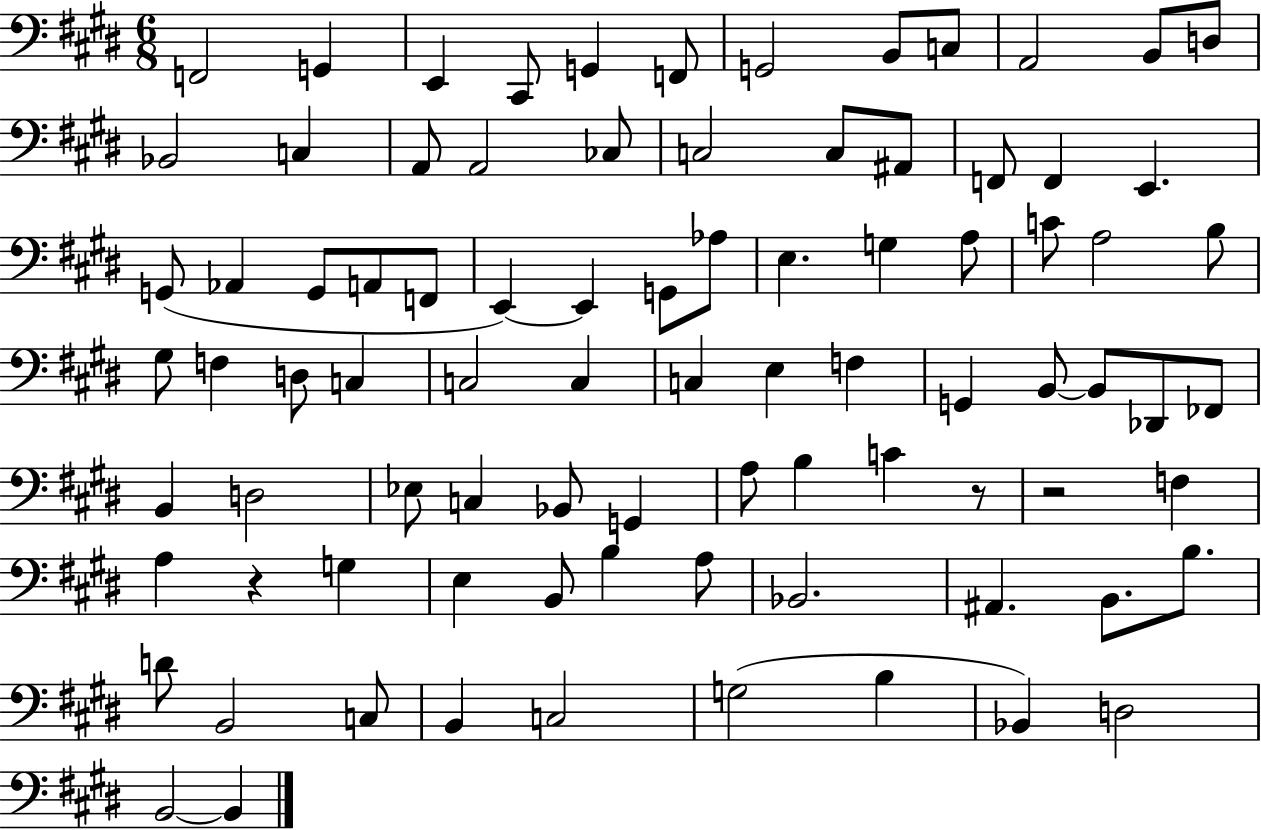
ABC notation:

X:1
T:
M:6/8
L:1/8
K:E clef=bass
=F,,4 =G,,2 | E,,2 C,, =G,,2 =F,, | =G,,4 B,, =C, | A,,4 B,, =D, |
_B,,4 =C,2 | A,, A,,4 _C, | =C,4 =C, ^A,, | =F,, =F,,2 E,,3 |
(=G,, _A,,2 =G,, =A,, =F,, | E,,2-) E,,2 =G,, _A, | E,3 =G,2 A, | =C A,4 B, |
G, =F,2 =D, =C,2 | =C,4 =C,2 | =C,2 E,2 =F,2 | =G,,2 B,,- B,, _D,, _F,, |
B,,2 =D,4 | _E, =C,2 _B,, =G,,2 | A, B,2 =C2 z | z4 =F,2 |
A,2 z2 =G,2 | E,2 B,, B,2 A, | _B,,6 | ^A,,3 B,,3/2 B,3/2 |
=D B,,4 =C, | B,,2 =C,4 | (=G,4 B,2 | _B,,2) =D,4 |
B,,4- B,,2 |]